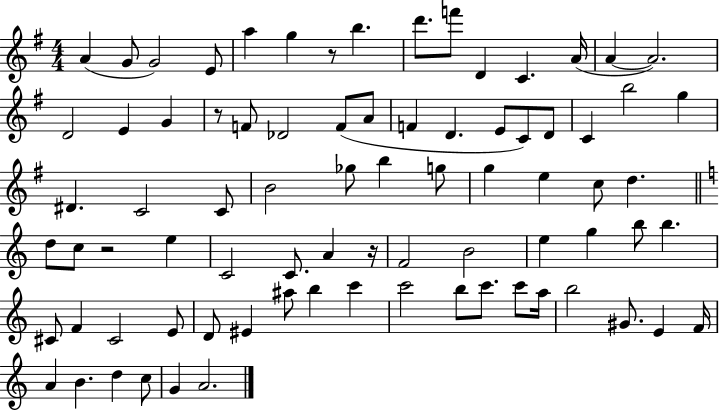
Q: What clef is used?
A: treble